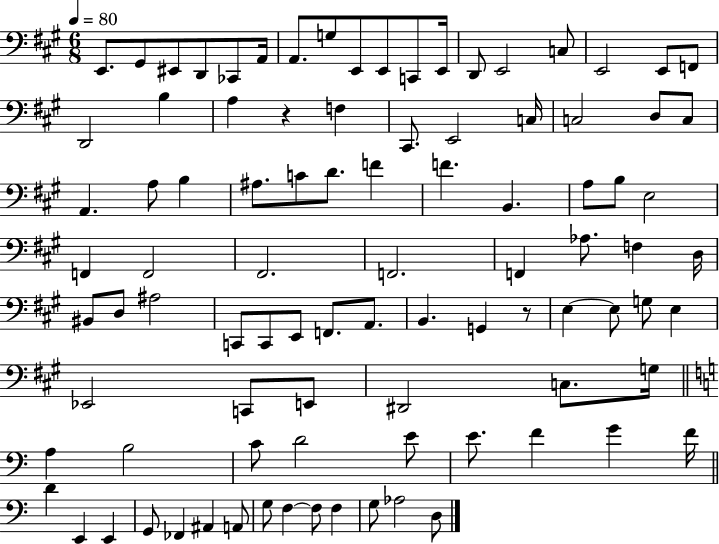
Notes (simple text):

E2/e. G#2/e E#2/e D2/e Cb2/e A2/s A2/e. G3/e E2/e E2/e C2/e E2/s D2/e E2/h C3/e E2/h E2/e F2/e D2/h B3/q A3/q R/q F3/q C#2/e. E2/h C3/s C3/h D3/e C3/e A2/q. A3/e B3/q A#3/e. C4/e D4/e. F4/q F4/q. B2/q. A3/e B3/e E3/h F2/q F2/h F#2/h. F2/h. F2/q Ab3/e. F3/q D3/s B#2/e D3/e A#3/h C2/e C2/e E2/e F2/e. A2/e. B2/q. G2/q R/e E3/q E3/e G3/e E3/q Eb2/h C2/e E2/e D#2/h C3/e. G3/s A3/q B3/h C4/e D4/h E4/e E4/e. F4/q G4/q F4/s D4/q E2/q E2/q G2/e Fb2/q A#2/q A2/e G3/e F3/q F3/e F3/q G3/e Ab3/h D3/e